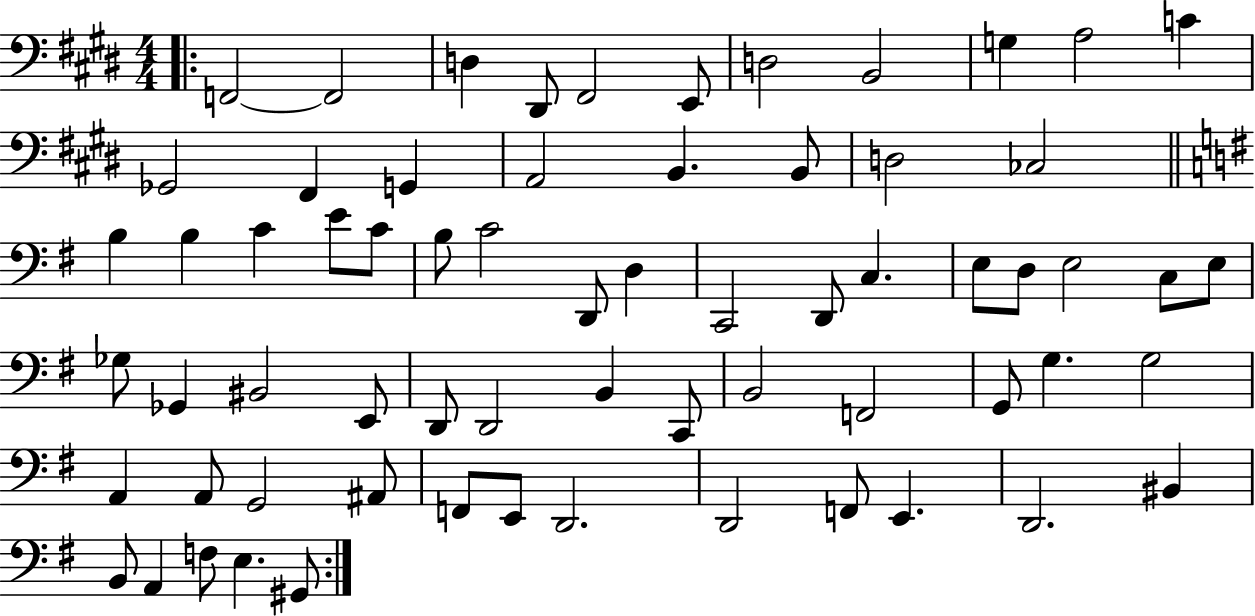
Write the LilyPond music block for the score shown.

{
  \clef bass
  \numericTimeSignature
  \time 4/4
  \key e \major
  \repeat volta 2 { \bar ".|:" f,2~ f,2 | d4 dis,8 fis,2 e,8 | d2 b,2 | g4 a2 c'4 | \break ges,2 fis,4 g,4 | a,2 b,4. b,8 | d2 ces2 | \bar "||" \break \key g \major b4 b4 c'4 e'8 c'8 | b8 c'2 d,8 d4 | c,2 d,8 c4. | e8 d8 e2 c8 e8 | \break ges8 ges,4 bis,2 e,8 | d,8 d,2 b,4 c,8 | b,2 f,2 | g,8 g4. g2 | \break a,4 a,8 g,2 ais,8 | f,8 e,8 d,2. | d,2 f,8 e,4. | d,2. bis,4 | \break b,8 a,4 f8 e4. gis,8 | }
}